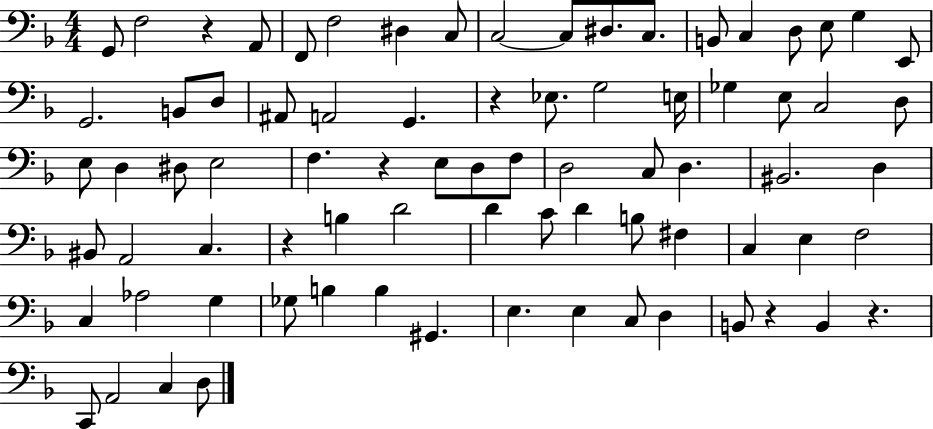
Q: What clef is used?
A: bass